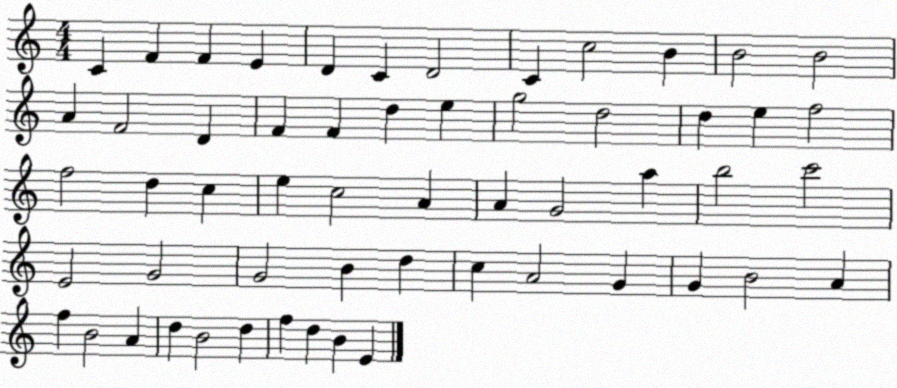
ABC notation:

X:1
T:
M:4/4
L:1/8
K:C
C2 F2 F2 E2 | D2 C2 D4 | C2 c4 B2 | B4 B4 |
A2 F4 D2 | F2 F2 d2 e2 | g4 d4 | d2 e2 f4 |
f4 d2 c2 | e2 c4 A2 | A2 G4 a2 | b4 c'4 |
E4 G4 | G4 B2 d2 | c2 A4 G2 | G2 B4 A2 |
f2 B4 A2 | d2 B4 d2 | f2 d2 B2 E2 |]